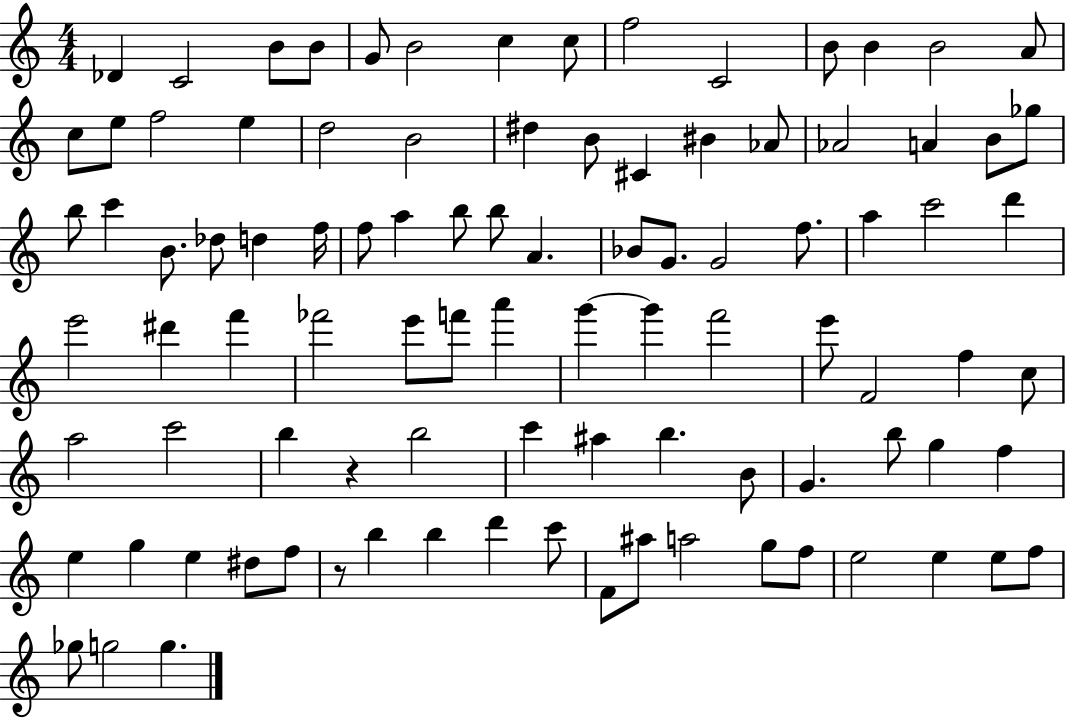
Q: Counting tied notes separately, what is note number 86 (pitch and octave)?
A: G5